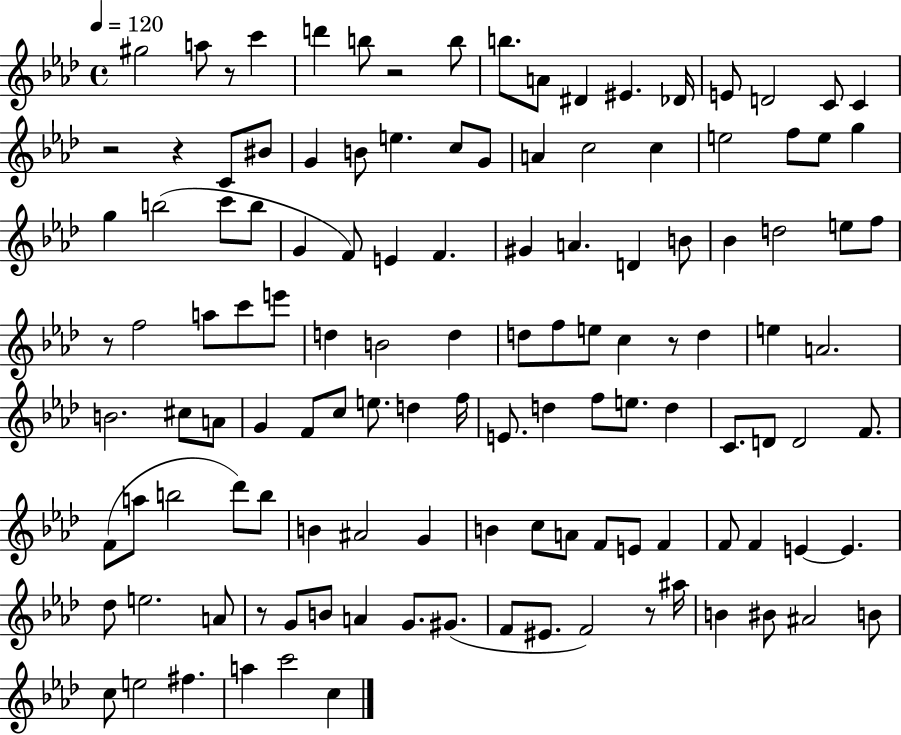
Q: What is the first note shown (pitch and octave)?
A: G#5